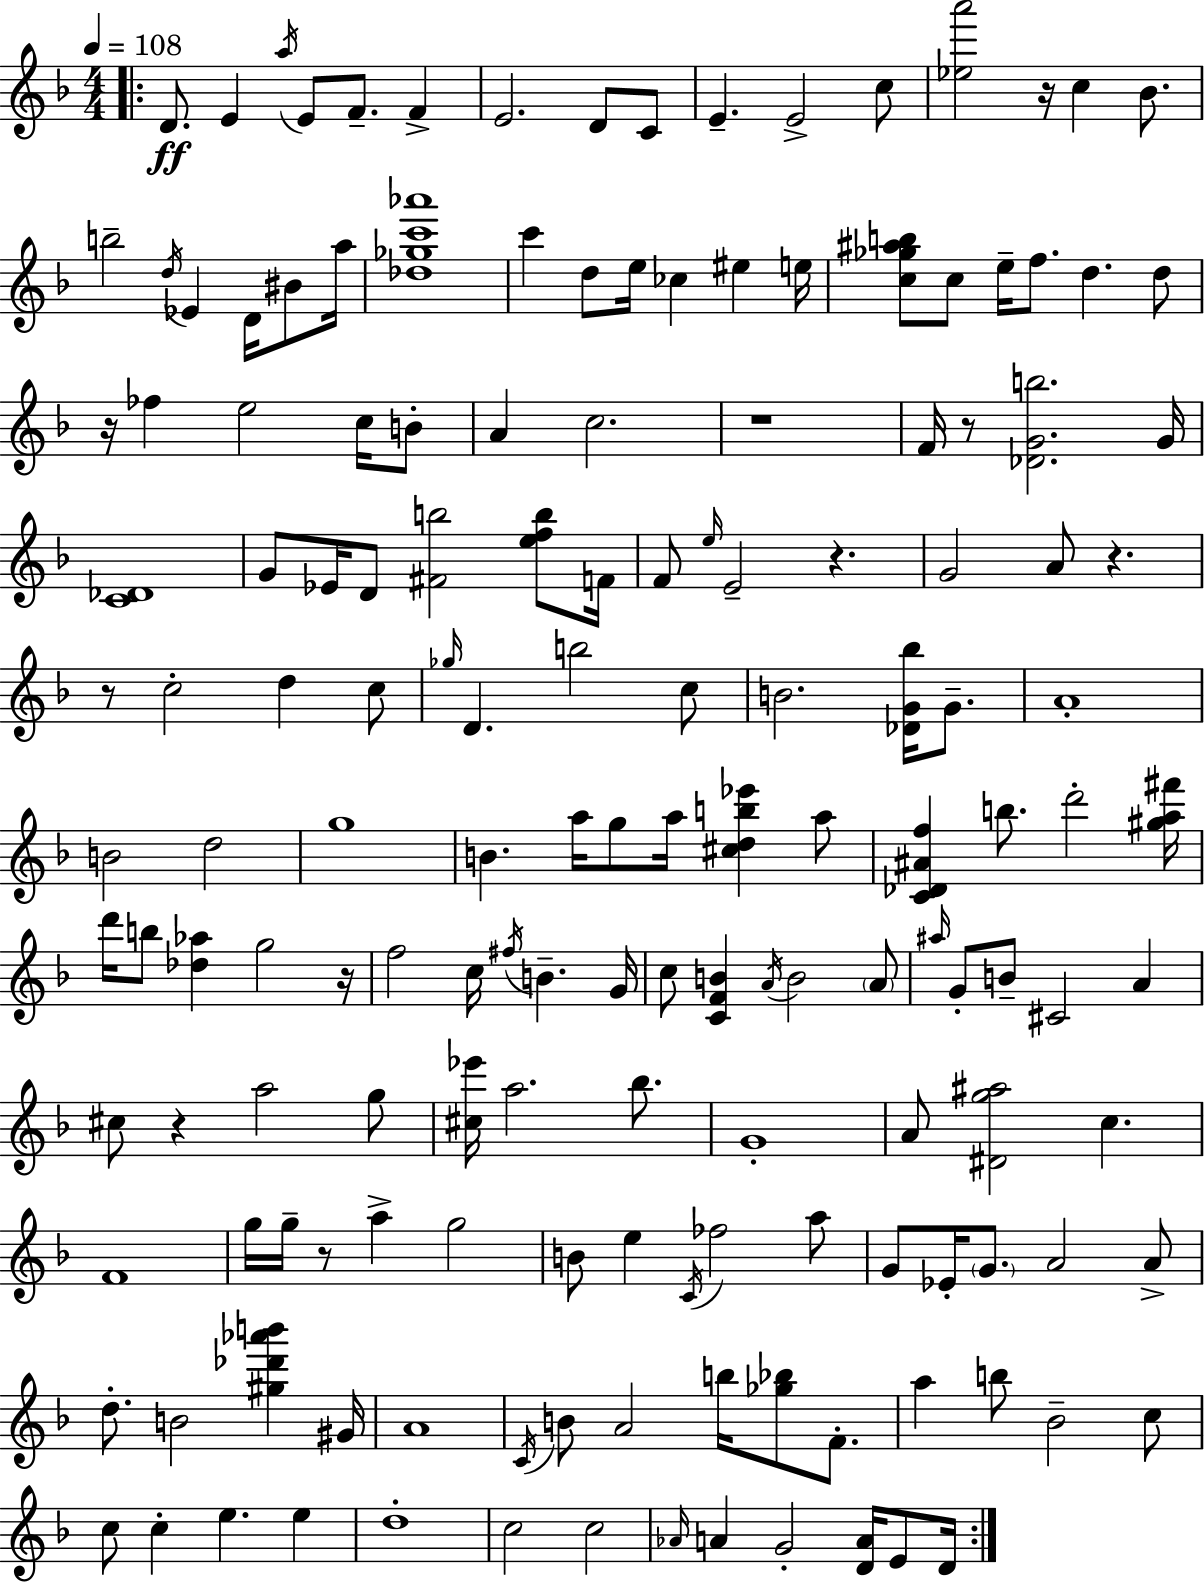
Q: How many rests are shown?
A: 10